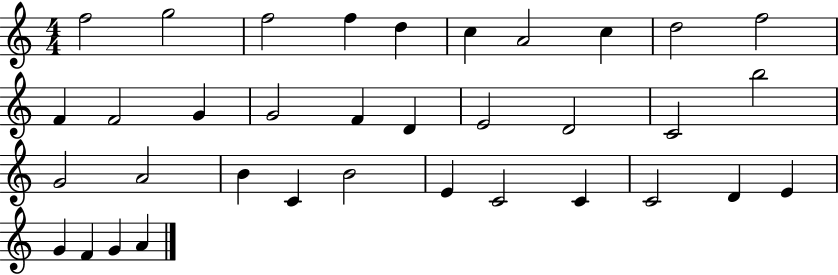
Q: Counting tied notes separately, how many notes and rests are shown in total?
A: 35